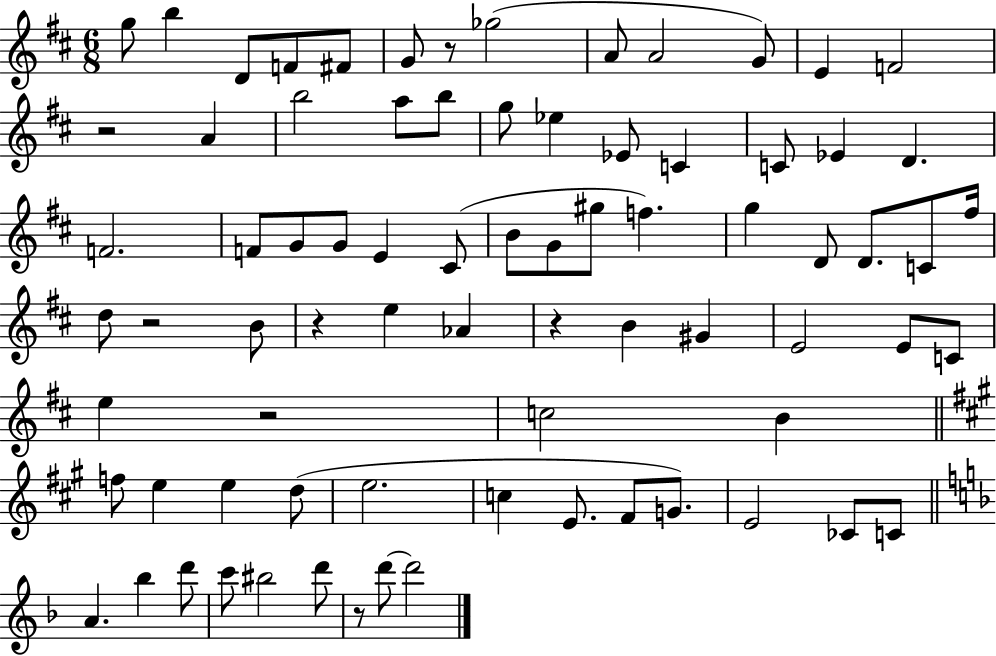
G5/e B5/q D4/e F4/e F#4/e G4/e R/e Gb5/h A4/e A4/h G4/e E4/q F4/h R/h A4/q B5/h A5/e B5/e G5/e Eb5/q Eb4/e C4/q C4/e Eb4/q D4/q. F4/h. F4/e G4/e G4/e E4/q C#4/e B4/e G4/e G#5/e F5/q. G5/q D4/e D4/e. C4/e F#5/s D5/e R/h B4/e R/q E5/q Ab4/q R/q B4/q G#4/q E4/h E4/e C4/e E5/q R/h C5/h B4/q F5/e E5/q E5/q D5/e E5/h. C5/q E4/e. F#4/e G4/e. E4/h Cb4/e C4/e A4/q. Bb5/q D6/e C6/e B#5/h D6/e R/e D6/e D6/h